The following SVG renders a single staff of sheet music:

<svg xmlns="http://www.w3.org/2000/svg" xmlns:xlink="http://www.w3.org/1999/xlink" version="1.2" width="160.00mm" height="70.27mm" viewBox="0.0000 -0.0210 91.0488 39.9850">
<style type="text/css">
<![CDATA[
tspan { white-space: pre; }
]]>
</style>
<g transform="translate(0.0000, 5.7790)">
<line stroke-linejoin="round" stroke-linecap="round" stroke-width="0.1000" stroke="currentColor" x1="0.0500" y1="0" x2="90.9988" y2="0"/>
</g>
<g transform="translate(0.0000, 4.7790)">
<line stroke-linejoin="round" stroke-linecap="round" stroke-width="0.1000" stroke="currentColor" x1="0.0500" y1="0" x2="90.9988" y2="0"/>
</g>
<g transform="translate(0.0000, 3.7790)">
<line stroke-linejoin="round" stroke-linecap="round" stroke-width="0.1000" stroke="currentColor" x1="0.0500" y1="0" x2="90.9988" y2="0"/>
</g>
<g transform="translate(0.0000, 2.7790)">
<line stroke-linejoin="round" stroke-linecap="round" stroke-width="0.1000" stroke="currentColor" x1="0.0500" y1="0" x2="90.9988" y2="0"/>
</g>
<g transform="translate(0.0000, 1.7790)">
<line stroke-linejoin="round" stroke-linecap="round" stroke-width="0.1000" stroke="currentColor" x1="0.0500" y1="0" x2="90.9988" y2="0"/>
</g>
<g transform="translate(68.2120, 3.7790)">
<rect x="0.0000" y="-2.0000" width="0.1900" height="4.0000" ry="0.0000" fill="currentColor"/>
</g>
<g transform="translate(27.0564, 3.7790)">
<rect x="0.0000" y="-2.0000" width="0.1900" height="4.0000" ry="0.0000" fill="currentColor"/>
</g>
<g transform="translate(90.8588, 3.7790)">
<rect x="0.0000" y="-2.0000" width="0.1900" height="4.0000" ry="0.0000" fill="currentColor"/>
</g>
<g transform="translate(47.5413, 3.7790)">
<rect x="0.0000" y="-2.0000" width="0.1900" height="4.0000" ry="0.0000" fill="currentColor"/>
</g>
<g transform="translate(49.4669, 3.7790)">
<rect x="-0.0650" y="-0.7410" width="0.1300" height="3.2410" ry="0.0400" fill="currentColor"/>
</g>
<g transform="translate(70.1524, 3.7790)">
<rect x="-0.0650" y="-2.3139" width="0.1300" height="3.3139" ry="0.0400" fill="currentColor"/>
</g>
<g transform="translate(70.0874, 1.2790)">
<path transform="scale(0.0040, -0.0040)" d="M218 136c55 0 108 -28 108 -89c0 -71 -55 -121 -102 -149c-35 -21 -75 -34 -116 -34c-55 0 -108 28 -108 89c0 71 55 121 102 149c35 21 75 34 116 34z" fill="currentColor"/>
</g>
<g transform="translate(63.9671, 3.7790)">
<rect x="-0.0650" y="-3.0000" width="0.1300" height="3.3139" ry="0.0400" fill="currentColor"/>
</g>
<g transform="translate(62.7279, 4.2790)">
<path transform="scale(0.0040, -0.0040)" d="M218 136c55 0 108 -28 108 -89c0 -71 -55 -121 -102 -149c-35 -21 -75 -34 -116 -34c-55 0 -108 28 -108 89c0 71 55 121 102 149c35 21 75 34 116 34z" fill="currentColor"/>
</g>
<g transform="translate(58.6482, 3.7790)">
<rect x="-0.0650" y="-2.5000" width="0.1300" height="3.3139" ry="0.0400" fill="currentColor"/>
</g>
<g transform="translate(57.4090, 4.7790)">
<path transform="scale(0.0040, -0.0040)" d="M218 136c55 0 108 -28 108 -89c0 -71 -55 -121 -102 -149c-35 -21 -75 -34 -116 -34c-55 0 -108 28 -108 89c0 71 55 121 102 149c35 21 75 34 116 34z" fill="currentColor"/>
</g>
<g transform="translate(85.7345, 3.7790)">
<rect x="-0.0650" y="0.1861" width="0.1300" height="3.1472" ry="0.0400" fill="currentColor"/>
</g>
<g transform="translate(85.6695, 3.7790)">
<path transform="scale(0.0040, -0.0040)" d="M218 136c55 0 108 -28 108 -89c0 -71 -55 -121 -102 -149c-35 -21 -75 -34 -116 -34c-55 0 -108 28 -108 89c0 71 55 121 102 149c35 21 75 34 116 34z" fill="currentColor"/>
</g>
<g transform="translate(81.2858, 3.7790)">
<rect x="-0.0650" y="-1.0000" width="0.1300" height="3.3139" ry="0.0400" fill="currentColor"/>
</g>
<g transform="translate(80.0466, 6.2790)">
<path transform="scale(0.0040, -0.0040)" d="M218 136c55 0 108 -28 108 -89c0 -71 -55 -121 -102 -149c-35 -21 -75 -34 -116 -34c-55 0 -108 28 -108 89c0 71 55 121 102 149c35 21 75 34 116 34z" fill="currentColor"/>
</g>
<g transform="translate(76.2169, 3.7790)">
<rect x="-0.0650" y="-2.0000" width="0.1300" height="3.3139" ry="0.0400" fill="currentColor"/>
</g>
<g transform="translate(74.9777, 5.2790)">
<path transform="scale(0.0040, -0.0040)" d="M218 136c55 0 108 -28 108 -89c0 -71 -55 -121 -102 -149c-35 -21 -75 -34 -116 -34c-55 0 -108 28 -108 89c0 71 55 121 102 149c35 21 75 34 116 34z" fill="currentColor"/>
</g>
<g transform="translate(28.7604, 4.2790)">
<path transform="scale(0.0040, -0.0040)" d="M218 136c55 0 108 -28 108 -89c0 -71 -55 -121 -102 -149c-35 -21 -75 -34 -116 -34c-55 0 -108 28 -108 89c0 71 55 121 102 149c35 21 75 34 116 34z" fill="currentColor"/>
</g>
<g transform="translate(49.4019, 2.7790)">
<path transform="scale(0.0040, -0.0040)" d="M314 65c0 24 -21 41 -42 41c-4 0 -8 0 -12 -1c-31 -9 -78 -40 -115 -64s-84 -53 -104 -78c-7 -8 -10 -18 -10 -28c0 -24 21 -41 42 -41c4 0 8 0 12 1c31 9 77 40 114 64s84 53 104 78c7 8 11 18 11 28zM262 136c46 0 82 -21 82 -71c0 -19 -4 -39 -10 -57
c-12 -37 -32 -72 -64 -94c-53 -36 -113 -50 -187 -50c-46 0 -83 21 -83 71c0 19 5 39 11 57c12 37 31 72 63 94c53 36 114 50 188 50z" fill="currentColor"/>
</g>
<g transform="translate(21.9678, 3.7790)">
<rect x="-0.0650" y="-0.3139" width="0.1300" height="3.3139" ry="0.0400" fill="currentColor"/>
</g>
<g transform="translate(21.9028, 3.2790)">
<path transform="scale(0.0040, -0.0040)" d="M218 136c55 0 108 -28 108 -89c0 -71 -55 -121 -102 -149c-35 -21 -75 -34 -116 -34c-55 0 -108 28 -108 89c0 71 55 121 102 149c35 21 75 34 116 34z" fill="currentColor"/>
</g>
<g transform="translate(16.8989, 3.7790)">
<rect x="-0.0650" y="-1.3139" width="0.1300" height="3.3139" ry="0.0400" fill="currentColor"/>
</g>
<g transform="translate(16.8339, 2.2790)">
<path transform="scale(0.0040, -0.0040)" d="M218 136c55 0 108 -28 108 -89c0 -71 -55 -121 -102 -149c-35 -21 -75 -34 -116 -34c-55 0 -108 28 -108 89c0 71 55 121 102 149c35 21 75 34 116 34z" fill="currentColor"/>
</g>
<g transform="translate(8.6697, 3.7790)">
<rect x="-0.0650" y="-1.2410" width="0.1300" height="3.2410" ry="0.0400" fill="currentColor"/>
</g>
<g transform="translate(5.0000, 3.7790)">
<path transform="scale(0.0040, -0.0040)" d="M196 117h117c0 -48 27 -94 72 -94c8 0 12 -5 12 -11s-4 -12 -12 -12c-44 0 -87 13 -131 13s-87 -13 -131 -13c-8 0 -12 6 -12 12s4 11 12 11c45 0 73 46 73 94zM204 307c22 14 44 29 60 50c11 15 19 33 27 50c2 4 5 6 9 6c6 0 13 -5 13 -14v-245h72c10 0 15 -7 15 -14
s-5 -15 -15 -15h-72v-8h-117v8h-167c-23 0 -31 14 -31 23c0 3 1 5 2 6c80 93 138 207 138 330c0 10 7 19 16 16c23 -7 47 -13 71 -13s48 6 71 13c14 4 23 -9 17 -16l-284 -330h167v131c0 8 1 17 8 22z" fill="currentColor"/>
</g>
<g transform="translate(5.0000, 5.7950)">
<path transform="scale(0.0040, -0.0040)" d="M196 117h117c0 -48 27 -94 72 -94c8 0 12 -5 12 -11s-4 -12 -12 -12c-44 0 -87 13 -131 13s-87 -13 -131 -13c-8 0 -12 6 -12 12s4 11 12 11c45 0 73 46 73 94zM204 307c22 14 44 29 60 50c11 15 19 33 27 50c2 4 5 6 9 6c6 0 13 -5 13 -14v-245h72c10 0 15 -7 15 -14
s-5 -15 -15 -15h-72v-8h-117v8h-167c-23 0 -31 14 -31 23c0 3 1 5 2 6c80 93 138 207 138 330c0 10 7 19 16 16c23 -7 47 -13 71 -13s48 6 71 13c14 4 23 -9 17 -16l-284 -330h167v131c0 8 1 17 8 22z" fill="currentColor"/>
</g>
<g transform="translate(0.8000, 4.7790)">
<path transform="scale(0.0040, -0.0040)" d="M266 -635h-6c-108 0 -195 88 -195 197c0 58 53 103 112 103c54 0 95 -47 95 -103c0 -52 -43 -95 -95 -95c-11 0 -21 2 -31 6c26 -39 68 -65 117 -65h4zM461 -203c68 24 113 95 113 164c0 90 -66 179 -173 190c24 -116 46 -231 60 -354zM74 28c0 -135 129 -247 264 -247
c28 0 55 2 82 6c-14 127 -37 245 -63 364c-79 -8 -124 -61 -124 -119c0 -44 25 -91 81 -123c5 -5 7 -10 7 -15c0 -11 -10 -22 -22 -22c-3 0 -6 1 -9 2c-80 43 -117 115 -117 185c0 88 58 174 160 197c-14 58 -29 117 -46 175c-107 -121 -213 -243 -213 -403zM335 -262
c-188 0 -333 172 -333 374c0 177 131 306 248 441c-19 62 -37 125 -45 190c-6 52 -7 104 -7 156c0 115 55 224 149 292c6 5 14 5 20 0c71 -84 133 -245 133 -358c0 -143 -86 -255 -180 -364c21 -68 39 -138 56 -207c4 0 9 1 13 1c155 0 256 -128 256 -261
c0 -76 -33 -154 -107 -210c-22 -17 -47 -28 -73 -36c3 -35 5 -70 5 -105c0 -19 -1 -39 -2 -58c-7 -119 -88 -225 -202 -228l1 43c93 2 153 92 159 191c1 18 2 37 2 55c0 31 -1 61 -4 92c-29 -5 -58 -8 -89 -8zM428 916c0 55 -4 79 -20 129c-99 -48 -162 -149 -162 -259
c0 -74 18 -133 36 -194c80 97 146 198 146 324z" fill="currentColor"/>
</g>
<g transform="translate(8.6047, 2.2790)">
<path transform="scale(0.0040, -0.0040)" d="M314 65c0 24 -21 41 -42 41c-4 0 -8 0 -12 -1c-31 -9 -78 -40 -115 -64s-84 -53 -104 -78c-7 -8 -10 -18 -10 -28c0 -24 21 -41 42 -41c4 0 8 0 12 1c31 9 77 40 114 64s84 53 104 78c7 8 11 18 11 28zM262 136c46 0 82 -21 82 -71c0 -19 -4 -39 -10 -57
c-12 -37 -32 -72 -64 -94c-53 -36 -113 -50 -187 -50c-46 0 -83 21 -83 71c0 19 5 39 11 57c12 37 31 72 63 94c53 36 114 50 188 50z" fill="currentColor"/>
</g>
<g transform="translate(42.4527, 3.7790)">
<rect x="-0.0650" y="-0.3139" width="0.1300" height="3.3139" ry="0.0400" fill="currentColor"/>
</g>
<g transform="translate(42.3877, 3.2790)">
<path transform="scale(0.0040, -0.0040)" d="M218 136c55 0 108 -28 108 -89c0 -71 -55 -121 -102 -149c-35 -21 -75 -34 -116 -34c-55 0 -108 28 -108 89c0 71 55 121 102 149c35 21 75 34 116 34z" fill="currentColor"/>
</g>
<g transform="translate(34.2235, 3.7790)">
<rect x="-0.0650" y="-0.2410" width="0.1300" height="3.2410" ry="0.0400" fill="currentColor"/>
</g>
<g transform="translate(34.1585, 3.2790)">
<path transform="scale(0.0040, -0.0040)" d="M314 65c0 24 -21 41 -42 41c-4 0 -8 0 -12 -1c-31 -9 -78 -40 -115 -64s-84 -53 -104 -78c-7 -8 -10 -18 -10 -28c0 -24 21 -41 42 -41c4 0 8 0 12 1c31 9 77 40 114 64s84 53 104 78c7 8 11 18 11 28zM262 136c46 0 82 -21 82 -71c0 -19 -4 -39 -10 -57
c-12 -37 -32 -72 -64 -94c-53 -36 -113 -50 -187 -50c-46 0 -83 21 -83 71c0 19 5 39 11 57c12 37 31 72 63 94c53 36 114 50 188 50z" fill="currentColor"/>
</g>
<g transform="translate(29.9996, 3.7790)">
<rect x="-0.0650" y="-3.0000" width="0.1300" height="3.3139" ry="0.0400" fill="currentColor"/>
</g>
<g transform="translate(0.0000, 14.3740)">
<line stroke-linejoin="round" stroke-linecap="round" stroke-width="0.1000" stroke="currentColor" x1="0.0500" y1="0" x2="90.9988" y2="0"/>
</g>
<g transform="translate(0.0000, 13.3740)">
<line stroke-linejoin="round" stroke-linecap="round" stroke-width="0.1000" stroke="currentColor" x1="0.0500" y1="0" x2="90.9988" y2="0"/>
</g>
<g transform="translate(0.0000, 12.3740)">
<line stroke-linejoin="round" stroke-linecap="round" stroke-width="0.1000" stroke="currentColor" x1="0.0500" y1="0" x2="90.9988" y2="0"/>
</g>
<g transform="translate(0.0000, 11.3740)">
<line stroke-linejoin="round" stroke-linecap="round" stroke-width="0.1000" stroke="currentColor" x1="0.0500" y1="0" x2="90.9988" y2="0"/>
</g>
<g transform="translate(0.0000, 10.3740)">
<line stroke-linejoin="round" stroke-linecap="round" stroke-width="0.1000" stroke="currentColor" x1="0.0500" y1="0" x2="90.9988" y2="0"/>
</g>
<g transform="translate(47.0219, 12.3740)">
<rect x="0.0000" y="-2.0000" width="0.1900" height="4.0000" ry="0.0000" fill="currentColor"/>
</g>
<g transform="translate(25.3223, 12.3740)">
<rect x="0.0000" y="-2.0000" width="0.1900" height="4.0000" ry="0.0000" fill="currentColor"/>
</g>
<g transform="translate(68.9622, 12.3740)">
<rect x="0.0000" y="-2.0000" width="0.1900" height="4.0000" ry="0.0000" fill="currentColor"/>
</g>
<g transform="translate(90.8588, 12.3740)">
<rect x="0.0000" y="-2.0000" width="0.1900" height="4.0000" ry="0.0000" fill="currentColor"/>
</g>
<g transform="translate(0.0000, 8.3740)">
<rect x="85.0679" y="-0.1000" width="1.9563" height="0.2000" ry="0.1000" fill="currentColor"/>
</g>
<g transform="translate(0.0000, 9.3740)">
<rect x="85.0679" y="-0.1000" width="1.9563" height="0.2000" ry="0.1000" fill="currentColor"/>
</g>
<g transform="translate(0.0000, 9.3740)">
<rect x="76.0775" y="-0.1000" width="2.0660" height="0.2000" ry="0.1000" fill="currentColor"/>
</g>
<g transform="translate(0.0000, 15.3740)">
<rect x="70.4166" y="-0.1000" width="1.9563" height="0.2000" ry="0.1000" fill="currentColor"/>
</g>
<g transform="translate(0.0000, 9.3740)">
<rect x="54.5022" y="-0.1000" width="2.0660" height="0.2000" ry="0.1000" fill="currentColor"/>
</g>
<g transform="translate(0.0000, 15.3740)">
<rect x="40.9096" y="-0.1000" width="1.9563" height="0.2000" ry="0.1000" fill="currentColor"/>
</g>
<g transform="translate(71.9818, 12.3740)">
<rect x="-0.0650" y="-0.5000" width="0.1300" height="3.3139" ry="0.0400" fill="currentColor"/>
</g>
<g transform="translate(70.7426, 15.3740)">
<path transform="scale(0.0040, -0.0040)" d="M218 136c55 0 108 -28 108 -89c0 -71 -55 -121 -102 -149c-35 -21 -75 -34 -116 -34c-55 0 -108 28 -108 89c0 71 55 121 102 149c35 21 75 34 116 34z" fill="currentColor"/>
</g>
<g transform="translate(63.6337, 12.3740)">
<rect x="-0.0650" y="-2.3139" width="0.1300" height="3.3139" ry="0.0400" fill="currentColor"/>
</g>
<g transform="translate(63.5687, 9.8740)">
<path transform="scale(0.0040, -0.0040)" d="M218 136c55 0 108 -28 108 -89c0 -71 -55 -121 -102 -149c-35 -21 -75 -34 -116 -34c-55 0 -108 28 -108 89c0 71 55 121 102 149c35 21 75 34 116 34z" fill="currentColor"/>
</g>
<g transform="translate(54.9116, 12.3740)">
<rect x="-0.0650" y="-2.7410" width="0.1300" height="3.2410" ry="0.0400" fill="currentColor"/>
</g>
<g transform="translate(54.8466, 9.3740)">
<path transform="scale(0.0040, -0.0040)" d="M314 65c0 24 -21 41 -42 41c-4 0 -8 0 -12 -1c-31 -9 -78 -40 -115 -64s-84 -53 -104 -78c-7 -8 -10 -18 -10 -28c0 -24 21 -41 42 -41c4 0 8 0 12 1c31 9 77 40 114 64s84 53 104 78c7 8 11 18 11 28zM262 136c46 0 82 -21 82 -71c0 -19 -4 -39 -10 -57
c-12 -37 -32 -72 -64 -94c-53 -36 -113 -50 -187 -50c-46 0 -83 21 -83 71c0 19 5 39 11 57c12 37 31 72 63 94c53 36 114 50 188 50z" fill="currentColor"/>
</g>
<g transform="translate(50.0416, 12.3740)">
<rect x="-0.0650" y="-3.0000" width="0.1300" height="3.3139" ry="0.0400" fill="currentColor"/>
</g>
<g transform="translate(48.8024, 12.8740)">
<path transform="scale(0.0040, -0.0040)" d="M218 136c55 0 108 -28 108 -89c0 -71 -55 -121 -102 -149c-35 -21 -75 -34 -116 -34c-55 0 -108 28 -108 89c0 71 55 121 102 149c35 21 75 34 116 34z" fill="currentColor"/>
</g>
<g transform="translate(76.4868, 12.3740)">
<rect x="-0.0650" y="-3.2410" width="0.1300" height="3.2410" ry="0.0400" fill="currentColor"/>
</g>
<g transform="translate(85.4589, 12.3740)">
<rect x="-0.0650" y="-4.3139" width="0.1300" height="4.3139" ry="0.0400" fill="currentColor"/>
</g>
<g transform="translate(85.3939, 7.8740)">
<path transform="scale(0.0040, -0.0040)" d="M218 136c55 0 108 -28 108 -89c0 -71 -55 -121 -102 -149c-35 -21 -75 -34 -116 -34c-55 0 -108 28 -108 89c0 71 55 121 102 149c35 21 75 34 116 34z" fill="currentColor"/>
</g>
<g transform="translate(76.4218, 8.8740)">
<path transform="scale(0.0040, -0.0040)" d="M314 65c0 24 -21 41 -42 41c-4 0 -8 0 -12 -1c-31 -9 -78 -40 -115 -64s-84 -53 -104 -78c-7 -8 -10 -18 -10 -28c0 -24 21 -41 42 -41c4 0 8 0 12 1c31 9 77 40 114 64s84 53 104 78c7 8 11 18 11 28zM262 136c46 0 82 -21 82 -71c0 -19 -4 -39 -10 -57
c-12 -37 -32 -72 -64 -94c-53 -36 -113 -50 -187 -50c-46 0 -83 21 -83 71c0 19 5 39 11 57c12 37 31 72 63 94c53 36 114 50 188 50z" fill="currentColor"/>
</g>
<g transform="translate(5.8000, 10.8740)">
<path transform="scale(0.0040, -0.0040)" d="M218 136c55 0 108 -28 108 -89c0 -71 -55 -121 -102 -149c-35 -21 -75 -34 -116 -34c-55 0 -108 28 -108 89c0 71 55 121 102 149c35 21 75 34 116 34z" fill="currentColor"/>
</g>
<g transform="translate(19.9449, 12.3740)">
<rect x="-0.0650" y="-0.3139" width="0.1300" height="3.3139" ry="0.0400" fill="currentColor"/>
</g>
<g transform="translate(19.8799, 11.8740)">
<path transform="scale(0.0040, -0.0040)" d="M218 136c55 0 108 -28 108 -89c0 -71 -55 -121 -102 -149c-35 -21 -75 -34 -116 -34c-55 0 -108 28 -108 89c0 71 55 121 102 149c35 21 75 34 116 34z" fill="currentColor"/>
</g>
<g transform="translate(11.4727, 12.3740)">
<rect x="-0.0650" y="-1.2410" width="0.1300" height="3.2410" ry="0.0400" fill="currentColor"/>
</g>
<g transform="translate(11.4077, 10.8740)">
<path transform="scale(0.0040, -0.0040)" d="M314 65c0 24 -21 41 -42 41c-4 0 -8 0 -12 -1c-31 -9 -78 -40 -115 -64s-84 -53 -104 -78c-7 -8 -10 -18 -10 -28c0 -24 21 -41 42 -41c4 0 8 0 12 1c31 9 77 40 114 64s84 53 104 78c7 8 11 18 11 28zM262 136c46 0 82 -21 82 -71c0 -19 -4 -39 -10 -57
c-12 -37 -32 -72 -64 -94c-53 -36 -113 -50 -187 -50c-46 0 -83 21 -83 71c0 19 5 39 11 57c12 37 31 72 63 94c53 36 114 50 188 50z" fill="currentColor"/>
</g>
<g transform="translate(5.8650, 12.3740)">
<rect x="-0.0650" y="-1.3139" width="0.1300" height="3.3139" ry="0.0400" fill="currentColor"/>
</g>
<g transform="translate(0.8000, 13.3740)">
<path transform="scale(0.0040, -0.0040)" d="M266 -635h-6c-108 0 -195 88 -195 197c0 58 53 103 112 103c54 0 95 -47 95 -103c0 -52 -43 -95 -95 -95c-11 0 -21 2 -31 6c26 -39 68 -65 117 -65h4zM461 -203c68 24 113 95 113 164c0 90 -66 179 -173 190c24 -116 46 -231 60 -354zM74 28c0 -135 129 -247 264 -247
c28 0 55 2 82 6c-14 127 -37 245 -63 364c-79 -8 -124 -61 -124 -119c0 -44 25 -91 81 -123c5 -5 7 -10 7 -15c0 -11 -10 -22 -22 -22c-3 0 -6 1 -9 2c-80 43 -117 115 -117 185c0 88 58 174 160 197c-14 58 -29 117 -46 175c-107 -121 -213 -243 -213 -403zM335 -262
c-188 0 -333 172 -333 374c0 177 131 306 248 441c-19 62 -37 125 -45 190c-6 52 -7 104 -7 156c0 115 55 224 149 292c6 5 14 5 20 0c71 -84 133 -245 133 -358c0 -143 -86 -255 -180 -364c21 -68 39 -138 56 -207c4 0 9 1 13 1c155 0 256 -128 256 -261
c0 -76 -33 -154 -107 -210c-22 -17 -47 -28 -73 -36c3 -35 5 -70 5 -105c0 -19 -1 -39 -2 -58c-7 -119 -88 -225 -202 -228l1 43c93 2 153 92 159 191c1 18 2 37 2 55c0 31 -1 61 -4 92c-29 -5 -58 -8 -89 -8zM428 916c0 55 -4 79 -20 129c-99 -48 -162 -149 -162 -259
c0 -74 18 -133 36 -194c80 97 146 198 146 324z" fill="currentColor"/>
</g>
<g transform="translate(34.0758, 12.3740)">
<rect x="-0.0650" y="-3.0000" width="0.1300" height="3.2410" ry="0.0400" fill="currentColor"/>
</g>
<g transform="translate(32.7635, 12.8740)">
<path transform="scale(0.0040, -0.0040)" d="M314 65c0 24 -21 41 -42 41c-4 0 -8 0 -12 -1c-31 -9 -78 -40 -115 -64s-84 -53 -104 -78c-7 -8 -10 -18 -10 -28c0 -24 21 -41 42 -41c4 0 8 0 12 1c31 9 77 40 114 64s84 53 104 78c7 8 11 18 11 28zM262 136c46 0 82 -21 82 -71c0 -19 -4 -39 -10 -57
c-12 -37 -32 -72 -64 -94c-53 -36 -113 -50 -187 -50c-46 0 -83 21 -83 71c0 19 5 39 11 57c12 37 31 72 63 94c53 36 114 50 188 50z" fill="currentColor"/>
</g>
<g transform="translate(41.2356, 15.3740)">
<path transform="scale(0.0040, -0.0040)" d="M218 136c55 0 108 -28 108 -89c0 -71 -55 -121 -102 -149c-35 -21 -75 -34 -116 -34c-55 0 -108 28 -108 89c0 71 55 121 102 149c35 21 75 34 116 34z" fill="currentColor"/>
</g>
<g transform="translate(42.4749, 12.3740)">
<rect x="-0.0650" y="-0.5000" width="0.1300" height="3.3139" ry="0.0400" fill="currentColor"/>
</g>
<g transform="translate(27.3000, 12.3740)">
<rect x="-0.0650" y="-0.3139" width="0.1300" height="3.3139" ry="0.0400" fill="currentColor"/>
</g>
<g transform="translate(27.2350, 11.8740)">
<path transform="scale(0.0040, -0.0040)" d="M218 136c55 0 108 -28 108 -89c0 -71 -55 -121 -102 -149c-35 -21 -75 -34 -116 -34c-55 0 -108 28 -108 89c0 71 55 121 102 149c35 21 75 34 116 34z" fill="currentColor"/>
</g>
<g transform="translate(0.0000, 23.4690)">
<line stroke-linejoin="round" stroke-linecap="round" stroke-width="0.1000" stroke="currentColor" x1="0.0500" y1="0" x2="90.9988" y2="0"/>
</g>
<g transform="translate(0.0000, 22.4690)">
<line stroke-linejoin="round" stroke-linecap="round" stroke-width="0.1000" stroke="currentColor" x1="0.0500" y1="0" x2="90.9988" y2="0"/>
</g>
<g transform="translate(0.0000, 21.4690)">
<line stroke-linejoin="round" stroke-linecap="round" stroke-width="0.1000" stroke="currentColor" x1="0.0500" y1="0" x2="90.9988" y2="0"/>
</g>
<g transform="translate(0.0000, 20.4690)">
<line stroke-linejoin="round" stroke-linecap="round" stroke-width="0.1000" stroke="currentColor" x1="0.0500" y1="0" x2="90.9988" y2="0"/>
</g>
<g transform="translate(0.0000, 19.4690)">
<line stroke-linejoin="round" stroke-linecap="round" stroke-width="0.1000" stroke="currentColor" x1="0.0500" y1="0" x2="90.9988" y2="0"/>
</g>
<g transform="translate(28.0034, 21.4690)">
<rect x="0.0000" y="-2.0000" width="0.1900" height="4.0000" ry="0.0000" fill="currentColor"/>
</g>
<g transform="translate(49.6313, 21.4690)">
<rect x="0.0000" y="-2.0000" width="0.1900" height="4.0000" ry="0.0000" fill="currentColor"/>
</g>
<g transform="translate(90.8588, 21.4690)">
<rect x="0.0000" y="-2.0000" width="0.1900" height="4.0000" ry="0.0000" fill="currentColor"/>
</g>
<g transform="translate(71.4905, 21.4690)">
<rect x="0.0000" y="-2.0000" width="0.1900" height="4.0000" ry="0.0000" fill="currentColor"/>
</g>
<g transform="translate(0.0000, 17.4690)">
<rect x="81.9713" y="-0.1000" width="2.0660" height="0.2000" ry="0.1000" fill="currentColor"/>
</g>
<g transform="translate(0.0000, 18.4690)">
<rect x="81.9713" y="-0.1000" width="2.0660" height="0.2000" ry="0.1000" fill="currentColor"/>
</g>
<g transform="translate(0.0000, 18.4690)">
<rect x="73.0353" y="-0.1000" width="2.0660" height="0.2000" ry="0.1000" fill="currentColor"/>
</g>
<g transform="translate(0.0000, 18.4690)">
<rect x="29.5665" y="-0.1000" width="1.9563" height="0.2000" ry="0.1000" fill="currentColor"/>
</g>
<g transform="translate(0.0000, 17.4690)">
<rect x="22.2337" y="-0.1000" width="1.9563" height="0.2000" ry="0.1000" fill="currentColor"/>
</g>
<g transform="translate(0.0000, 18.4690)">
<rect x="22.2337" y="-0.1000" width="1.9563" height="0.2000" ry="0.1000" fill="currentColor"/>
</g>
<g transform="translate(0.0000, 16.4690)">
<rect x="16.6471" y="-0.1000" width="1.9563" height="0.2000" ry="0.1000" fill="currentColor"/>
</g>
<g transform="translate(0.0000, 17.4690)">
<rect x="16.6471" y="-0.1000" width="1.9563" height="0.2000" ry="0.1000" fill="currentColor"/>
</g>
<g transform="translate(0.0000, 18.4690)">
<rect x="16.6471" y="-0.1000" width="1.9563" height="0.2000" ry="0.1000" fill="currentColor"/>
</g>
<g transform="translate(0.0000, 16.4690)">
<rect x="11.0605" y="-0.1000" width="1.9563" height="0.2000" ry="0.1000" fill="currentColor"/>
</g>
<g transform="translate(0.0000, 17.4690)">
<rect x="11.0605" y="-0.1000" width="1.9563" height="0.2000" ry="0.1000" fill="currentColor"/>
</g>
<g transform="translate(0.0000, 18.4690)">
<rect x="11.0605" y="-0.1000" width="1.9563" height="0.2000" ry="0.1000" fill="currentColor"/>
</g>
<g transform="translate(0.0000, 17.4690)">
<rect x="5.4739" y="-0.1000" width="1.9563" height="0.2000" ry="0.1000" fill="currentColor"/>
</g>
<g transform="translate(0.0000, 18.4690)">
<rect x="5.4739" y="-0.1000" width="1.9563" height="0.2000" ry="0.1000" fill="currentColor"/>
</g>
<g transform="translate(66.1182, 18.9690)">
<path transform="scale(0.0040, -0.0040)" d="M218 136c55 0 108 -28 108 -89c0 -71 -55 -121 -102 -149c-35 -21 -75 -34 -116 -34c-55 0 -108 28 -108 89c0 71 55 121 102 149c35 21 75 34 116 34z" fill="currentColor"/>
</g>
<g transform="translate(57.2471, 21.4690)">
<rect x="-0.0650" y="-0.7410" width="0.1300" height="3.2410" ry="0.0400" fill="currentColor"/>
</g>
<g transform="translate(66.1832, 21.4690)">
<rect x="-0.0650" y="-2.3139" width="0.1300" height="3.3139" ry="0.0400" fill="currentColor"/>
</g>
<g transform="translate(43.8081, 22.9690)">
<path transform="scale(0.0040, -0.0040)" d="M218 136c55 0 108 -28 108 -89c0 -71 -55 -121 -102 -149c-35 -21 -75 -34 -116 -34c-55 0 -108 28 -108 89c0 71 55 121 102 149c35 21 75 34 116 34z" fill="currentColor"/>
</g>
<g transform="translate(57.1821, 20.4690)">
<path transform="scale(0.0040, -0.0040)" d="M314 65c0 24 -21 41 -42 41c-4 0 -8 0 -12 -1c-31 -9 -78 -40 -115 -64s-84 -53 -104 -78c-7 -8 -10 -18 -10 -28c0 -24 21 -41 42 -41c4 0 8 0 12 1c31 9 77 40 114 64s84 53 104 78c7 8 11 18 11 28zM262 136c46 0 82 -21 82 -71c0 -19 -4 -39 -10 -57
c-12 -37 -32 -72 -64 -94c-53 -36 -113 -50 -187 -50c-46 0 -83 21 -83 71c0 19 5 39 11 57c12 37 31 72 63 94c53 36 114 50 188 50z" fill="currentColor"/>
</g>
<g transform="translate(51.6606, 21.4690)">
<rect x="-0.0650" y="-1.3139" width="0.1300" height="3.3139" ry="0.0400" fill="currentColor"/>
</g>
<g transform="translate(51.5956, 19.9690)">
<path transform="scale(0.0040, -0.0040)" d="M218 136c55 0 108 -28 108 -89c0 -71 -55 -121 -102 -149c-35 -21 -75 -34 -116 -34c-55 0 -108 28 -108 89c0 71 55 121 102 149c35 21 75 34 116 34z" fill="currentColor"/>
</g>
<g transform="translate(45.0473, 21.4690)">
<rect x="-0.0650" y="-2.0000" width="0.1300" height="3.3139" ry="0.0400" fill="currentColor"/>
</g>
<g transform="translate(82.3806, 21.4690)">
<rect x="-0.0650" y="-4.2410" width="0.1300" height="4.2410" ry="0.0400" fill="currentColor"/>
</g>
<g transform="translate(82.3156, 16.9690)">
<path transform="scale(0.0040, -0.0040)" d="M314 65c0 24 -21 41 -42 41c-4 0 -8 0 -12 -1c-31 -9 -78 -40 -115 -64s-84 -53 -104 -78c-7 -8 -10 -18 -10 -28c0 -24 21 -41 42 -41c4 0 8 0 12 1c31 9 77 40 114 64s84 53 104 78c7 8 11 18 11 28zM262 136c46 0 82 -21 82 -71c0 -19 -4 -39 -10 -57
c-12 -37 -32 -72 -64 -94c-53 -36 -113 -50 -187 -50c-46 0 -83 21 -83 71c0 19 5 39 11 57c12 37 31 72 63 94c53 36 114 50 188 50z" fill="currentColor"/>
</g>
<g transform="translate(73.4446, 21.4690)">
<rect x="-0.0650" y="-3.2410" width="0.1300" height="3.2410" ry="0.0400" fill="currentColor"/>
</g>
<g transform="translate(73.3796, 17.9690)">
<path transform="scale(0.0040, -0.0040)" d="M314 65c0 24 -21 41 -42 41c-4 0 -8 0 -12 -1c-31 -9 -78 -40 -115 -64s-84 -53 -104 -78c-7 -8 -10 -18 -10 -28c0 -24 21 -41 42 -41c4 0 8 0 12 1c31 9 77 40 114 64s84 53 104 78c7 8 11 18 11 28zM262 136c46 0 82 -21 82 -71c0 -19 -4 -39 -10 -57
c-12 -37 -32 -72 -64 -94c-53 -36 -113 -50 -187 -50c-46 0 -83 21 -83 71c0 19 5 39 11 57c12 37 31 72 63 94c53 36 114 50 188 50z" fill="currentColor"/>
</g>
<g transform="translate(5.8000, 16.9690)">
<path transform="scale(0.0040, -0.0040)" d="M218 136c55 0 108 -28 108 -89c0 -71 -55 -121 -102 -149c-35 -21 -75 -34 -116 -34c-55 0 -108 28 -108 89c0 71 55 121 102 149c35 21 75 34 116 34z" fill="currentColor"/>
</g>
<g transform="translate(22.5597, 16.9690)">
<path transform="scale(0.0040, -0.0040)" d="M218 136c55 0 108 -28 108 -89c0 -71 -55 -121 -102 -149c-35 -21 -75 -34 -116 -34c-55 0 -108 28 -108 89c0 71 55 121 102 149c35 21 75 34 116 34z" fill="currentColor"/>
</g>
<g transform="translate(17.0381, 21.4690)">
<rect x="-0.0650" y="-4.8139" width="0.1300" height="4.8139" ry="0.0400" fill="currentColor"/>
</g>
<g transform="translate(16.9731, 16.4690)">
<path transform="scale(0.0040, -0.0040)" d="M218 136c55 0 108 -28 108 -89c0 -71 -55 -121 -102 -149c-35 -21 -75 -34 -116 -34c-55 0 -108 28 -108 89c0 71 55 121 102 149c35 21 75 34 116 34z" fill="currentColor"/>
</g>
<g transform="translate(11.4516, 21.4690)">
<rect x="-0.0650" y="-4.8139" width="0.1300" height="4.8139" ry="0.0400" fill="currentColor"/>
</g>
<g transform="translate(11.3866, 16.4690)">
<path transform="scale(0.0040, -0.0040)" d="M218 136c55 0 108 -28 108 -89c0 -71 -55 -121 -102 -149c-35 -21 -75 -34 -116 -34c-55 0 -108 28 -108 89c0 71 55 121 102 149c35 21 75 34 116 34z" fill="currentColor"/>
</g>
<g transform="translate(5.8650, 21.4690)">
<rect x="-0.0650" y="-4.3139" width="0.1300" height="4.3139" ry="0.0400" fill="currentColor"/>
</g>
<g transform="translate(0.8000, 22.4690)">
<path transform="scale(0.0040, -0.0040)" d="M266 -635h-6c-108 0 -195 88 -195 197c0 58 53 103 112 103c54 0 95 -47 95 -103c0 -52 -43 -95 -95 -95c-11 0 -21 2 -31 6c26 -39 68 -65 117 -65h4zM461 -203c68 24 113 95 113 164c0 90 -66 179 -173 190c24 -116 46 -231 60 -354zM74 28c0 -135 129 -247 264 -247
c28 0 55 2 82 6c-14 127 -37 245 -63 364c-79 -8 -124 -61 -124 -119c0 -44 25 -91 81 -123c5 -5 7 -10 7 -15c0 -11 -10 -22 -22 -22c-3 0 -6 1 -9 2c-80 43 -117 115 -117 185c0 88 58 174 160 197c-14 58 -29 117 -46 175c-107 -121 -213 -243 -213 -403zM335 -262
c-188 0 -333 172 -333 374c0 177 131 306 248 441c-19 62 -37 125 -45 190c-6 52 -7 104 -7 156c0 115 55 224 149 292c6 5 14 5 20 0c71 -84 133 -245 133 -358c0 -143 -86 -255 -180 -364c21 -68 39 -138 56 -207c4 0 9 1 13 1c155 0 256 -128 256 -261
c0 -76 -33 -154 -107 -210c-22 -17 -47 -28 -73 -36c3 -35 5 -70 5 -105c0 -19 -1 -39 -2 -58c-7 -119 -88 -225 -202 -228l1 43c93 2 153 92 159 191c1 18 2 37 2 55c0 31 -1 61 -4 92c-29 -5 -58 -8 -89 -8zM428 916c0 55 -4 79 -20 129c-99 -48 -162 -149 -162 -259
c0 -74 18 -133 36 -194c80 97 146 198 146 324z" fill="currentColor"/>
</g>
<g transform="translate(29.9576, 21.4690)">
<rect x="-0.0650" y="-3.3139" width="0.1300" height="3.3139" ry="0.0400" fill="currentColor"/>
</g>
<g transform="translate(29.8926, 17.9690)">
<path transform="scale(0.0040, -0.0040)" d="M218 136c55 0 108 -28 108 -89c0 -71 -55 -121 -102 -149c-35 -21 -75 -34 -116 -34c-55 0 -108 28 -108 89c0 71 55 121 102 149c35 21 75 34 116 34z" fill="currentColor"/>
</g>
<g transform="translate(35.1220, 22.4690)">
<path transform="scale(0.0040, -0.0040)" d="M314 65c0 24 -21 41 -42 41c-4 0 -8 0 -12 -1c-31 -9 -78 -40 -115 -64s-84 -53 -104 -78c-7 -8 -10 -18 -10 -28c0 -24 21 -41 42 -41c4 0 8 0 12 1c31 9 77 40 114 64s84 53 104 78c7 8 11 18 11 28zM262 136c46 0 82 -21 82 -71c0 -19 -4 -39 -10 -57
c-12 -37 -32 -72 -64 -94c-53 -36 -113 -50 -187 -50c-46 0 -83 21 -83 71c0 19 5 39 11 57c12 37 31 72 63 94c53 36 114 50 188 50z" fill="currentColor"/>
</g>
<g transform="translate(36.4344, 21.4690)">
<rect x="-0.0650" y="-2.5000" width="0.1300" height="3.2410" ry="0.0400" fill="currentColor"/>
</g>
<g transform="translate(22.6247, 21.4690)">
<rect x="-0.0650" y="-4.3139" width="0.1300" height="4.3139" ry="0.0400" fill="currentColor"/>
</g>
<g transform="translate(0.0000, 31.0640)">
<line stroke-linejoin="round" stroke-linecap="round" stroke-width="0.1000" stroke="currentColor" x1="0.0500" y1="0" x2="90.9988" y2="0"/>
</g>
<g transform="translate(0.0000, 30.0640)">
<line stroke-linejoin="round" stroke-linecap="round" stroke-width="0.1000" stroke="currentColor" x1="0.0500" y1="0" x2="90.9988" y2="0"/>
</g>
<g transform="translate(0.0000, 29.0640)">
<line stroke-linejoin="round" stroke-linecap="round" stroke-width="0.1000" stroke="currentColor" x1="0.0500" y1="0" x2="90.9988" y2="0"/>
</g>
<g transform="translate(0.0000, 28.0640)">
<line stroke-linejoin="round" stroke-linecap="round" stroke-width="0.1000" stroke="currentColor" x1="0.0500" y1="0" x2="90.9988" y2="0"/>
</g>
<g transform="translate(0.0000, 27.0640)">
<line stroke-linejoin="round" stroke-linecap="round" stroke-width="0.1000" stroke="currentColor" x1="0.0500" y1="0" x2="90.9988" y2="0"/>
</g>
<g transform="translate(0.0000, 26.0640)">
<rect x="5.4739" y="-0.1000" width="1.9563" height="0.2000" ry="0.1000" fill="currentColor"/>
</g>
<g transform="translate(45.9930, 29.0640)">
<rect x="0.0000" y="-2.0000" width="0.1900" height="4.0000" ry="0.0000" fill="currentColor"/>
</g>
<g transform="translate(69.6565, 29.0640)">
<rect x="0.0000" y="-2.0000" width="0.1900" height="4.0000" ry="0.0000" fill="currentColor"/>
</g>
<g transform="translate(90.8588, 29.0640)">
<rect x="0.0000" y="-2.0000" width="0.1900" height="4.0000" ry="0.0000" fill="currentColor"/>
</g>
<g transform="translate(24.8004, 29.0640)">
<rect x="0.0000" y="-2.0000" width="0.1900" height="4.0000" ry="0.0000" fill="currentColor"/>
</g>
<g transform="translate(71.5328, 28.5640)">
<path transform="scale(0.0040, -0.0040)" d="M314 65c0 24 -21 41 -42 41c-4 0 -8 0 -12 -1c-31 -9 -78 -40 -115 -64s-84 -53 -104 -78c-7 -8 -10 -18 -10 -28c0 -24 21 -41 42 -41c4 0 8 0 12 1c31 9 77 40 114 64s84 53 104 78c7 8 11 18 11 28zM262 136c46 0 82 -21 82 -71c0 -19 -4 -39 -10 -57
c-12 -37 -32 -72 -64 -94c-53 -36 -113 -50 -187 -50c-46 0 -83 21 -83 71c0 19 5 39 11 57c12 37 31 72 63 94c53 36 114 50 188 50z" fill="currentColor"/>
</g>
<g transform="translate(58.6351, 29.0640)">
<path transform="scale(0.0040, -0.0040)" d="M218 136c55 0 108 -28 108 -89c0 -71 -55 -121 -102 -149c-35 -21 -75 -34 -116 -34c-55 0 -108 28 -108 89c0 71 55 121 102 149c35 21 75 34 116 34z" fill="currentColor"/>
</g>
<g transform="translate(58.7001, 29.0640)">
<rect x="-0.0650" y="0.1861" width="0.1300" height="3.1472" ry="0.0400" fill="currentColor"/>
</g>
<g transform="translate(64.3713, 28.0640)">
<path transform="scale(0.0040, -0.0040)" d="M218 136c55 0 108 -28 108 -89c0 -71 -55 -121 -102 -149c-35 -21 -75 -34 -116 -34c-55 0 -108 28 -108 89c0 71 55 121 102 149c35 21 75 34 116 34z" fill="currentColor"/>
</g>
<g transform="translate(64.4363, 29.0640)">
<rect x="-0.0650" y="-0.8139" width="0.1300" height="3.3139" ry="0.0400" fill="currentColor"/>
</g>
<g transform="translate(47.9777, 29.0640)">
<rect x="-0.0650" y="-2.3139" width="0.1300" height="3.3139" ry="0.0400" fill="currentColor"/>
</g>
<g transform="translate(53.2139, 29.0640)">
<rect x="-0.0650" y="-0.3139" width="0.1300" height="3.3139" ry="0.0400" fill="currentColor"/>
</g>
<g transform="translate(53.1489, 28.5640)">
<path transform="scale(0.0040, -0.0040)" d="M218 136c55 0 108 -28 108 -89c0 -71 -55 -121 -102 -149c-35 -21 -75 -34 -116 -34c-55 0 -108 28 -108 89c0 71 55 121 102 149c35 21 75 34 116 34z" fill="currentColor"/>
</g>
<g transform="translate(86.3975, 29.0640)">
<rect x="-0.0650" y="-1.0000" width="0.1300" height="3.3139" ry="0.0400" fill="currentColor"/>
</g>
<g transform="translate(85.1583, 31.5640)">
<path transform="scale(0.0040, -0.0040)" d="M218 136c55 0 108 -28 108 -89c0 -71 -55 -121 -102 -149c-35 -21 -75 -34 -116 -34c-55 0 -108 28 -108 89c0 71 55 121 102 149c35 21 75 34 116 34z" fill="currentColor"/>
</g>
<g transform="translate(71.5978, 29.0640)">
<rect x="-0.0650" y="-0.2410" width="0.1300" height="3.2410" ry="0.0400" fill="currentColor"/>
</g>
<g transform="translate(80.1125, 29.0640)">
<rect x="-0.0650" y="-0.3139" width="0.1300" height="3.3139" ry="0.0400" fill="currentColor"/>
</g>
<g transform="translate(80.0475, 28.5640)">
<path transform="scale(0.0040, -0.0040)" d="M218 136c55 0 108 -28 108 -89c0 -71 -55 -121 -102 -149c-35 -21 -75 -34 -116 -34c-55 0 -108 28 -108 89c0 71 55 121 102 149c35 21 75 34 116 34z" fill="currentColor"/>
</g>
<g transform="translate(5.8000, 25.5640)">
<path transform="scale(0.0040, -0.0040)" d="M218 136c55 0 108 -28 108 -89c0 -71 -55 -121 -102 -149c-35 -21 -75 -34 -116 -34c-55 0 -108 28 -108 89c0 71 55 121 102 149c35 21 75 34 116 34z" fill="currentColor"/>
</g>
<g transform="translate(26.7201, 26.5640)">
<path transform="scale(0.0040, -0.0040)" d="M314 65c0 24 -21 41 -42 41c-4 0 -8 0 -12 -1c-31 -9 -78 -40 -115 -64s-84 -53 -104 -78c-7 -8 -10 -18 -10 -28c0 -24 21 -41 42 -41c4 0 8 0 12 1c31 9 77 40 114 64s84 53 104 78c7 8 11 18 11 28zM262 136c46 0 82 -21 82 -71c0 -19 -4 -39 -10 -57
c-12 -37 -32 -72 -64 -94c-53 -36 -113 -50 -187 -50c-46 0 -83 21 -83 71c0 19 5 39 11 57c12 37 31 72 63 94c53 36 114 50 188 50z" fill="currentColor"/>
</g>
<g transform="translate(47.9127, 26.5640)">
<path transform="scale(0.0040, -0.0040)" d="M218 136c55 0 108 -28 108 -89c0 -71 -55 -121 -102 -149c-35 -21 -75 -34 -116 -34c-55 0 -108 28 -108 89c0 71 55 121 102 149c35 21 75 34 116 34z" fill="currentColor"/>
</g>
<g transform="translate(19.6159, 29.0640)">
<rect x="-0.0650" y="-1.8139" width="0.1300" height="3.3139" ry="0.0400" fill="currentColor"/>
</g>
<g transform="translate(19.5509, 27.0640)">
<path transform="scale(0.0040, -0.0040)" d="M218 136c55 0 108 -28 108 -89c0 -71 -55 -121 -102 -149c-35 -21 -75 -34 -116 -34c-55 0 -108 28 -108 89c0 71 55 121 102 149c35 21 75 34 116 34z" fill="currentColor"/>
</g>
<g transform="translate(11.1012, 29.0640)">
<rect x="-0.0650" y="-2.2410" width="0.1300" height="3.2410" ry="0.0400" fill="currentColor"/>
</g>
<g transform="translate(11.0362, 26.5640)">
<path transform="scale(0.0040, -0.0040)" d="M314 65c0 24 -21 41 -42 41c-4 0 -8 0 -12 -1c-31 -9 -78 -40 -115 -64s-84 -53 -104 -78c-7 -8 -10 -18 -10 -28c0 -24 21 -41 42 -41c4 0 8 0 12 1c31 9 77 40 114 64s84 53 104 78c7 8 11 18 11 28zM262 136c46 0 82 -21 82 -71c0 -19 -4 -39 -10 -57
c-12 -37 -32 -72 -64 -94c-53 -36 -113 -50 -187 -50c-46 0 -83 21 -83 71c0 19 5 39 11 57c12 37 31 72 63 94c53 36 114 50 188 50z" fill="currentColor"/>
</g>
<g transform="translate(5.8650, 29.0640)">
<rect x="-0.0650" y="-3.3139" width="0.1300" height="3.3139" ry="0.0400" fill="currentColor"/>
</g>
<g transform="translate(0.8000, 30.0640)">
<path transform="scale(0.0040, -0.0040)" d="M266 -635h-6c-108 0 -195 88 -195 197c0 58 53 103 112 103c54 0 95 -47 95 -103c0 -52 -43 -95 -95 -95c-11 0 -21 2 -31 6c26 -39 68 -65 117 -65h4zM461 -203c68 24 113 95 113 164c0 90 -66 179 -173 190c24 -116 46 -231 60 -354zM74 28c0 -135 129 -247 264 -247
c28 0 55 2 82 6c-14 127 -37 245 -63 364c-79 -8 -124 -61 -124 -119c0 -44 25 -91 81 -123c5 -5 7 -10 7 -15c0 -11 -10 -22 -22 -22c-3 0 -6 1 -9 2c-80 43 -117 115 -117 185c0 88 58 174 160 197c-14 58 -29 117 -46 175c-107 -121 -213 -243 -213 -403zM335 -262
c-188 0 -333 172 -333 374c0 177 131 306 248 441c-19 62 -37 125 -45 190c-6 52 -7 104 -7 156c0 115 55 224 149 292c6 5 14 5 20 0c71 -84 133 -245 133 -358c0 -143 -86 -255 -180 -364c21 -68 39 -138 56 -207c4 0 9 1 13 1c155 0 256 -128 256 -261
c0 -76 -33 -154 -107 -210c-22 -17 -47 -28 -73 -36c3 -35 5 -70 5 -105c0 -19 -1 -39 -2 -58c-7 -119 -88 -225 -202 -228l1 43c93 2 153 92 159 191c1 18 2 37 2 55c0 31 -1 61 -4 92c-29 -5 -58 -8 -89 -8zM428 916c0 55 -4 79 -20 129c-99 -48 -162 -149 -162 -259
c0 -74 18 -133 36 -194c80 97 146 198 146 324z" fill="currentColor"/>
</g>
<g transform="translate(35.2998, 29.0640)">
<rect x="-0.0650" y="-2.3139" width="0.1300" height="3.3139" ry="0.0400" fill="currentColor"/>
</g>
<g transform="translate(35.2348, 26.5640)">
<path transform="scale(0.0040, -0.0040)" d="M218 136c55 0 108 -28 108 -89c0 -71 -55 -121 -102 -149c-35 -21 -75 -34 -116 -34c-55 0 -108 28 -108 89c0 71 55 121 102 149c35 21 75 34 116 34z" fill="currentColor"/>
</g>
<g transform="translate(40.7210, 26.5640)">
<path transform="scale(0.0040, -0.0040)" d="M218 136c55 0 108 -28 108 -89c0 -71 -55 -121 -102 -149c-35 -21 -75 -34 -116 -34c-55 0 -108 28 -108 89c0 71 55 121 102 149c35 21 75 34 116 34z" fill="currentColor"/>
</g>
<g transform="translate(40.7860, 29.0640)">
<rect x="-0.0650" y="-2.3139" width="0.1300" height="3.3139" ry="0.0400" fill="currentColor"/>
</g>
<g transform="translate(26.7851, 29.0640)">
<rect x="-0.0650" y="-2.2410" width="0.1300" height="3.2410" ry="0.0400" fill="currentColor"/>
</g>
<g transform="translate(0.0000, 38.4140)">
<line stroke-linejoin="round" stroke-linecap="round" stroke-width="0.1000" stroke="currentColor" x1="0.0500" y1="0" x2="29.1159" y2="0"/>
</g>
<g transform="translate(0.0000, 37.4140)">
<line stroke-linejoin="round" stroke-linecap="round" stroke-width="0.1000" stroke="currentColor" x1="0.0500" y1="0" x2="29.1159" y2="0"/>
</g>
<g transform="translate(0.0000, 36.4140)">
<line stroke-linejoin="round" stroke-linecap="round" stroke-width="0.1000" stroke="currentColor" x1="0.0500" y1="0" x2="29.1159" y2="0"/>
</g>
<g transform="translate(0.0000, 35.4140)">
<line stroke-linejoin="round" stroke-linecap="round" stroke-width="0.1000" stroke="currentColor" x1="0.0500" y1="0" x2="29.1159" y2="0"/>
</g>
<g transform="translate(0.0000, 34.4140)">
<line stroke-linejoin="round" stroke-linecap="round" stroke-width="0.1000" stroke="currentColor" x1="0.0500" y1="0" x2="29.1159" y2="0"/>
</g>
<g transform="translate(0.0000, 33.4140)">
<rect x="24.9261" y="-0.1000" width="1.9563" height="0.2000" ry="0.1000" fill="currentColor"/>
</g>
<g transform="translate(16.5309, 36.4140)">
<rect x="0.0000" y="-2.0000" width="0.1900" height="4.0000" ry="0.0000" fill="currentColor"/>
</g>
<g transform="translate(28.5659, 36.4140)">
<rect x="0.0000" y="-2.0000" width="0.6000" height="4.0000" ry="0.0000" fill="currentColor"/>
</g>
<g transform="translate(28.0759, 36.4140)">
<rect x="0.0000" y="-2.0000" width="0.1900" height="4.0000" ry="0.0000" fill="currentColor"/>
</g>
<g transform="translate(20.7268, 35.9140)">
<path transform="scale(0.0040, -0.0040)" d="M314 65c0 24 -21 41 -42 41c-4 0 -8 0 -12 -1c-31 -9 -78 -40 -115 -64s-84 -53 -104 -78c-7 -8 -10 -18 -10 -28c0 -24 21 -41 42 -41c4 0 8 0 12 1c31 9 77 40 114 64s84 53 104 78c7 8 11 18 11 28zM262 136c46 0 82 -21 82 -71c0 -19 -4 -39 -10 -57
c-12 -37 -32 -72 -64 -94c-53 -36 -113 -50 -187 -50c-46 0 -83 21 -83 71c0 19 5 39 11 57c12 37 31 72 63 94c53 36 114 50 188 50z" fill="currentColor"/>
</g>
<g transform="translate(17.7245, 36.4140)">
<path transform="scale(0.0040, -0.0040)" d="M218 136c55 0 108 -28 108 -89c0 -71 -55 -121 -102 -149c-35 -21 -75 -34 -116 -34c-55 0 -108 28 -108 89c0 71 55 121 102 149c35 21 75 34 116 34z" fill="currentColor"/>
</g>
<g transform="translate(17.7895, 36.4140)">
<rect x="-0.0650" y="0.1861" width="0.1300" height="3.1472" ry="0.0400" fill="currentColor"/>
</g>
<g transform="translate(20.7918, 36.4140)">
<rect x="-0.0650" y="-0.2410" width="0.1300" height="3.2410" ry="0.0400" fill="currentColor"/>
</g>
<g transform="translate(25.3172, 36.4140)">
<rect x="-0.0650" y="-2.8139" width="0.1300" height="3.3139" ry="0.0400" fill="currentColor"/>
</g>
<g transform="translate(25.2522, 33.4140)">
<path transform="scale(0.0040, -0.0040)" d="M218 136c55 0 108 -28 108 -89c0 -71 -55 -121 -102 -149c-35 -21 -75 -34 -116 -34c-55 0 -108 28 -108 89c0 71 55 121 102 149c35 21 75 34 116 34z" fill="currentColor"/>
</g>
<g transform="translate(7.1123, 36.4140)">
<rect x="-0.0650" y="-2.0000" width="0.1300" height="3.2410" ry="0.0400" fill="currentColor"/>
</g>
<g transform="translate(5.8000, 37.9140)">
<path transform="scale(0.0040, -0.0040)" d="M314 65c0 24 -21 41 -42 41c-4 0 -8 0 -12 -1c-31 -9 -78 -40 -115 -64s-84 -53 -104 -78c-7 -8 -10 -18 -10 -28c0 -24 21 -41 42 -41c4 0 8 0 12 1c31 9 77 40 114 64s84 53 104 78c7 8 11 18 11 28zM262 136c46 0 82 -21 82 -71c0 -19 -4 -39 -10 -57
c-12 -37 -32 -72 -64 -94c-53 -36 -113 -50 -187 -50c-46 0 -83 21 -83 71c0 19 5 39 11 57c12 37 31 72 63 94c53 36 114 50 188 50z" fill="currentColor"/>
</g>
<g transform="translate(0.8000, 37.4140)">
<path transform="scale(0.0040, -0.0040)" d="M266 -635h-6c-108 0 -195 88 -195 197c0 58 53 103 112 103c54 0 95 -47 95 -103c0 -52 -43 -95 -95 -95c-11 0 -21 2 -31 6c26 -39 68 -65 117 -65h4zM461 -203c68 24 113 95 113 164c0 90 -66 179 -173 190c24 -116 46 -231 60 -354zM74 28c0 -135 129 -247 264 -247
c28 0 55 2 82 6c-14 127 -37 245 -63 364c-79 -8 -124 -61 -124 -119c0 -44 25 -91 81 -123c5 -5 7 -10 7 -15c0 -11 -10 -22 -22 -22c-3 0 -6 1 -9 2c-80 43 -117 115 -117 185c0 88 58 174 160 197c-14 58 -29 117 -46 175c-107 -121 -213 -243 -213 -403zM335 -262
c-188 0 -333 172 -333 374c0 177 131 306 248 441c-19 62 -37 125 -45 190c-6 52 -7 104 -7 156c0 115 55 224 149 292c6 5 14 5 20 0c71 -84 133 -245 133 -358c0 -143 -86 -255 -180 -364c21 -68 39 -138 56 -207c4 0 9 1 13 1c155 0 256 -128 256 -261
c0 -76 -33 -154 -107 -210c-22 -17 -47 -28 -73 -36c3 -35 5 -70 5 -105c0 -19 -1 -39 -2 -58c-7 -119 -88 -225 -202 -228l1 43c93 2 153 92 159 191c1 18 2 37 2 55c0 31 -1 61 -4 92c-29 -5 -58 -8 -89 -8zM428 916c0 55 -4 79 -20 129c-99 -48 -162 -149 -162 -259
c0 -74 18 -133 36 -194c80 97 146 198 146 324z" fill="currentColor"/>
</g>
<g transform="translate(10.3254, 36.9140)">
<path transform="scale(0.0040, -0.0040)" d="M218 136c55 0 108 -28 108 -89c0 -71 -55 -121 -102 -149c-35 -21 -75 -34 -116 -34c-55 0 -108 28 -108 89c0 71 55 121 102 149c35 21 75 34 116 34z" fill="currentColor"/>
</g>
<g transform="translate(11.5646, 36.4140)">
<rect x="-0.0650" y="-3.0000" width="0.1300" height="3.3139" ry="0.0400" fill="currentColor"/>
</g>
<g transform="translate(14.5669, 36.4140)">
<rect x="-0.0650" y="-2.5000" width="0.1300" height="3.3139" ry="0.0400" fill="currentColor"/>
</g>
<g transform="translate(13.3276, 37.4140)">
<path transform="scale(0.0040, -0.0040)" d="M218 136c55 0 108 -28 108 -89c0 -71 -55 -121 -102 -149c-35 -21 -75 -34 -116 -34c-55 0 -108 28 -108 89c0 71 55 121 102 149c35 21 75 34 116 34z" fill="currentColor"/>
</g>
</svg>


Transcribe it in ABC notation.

X:1
T:
M:4/4
L:1/8
K:C
e4 e2 c2 | A2 c4 c2 | d4 G2 A2 | g2 F2 D2 B2 |
e2 e4 c2 | c2 A4 C2 | A2 a4 g2 | C2 b4 d'2 |
d'2 e'2 e'2 d'2 | b2 G4 F2 | e2 d4 g2 | b4 d'4 |
b2 g4 f2 | g4 g2 g2 | g2 c2 B2 d2 | c4 c2 D2 |
F4 A2 G2 | B2 c4 a2 |]